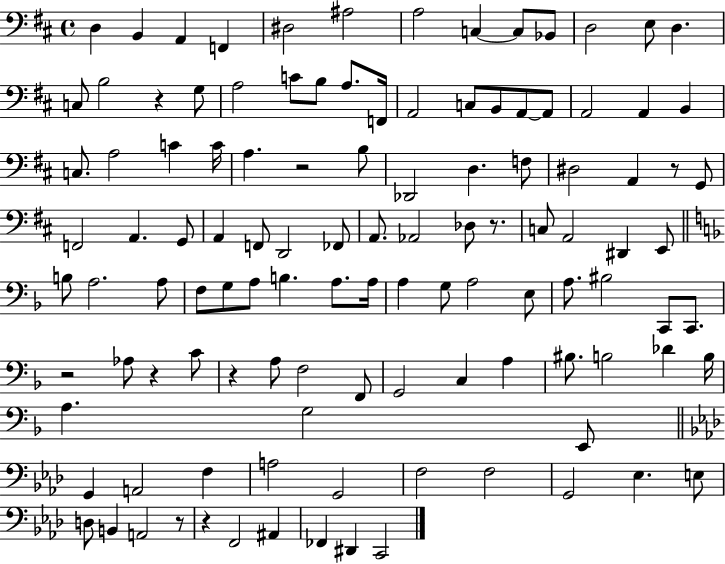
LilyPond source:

{
  \clef bass
  \time 4/4
  \defaultTimeSignature
  \key d \major
  d4 b,4 a,4 f,4 | dis2 ais2 | a2 c4~ c8 bes,8 | d2 e8 d4. | \break c8 b2 r4 g8 | a2 c'8 b8 a8. f,16 | a,2 c8 b,8 a,8~ a,8 | a,2 a,4 b,4 | \break c8. a2 c'4 c'16 | a4. r2 b8 | des,2 d4. f8 | dis2 a,4 r8 g,8 | \break f,2 a,4. g,8 | a,4 f,8 d,2 fes,8 | a,8. aes,2 des8 r8. | c8 a,2 dis,4 e,8 | \break \bar "||" \break \key d \minor b8 a2. a8 | f8 g8 a8 b4. a8. a16 | a4 g8 a2 e8 | a8. bis2 c,8 c,8. | \break r2 aes8 r4 c'8 | r4 a8 f2 f,8 | g,2 c4 a4 | bis8. b2 des'4 b16 | \break a4. g2 e,8 | \bar "||" \break \key f \minor g,4 a,2 f4 | a2 g,2 | f2 f2 | g,2 ees4. e8 | \break d8 b,4 a,2 r8 | r4 f,2 ais,4 | fes,4 dis,4 c,2 | \bar "|."
}